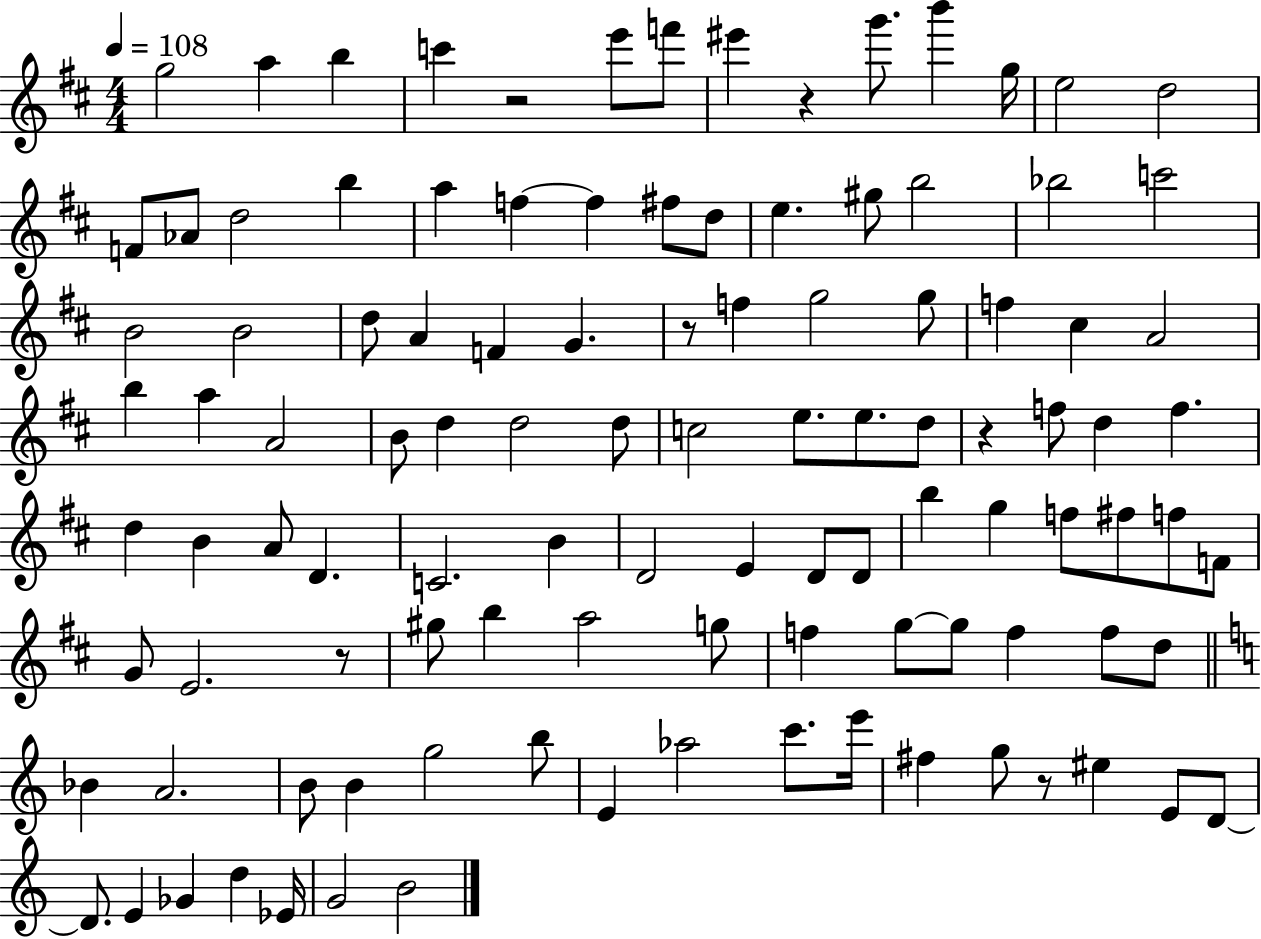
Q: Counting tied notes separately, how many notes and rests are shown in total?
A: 108